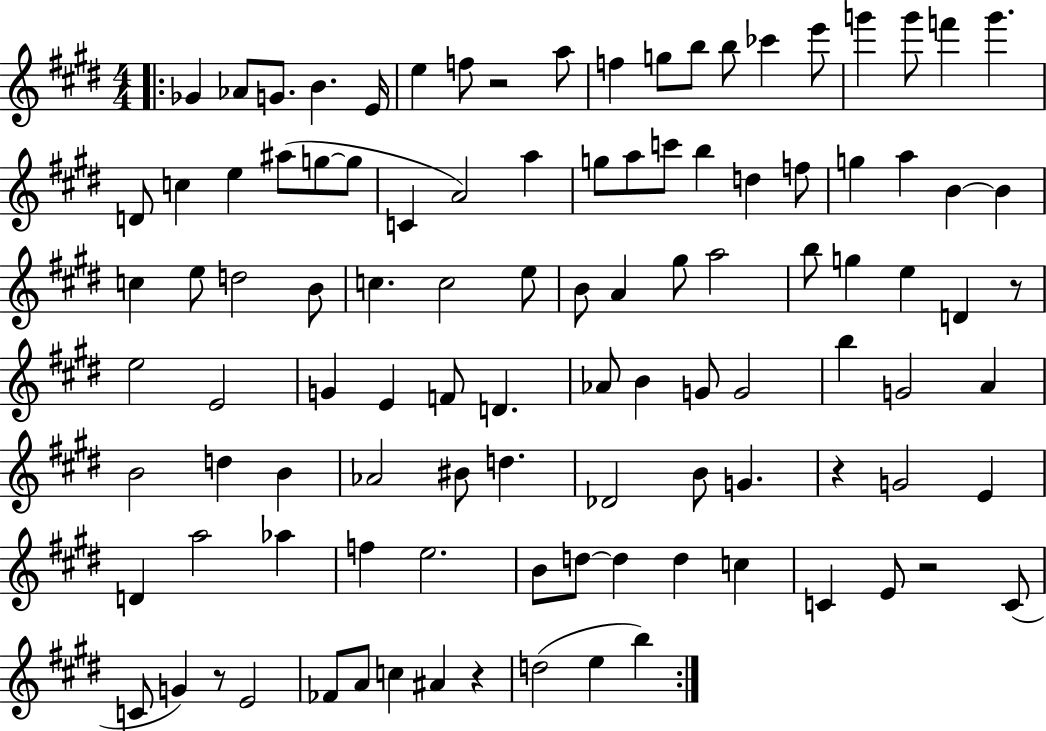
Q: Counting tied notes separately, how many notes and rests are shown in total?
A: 105